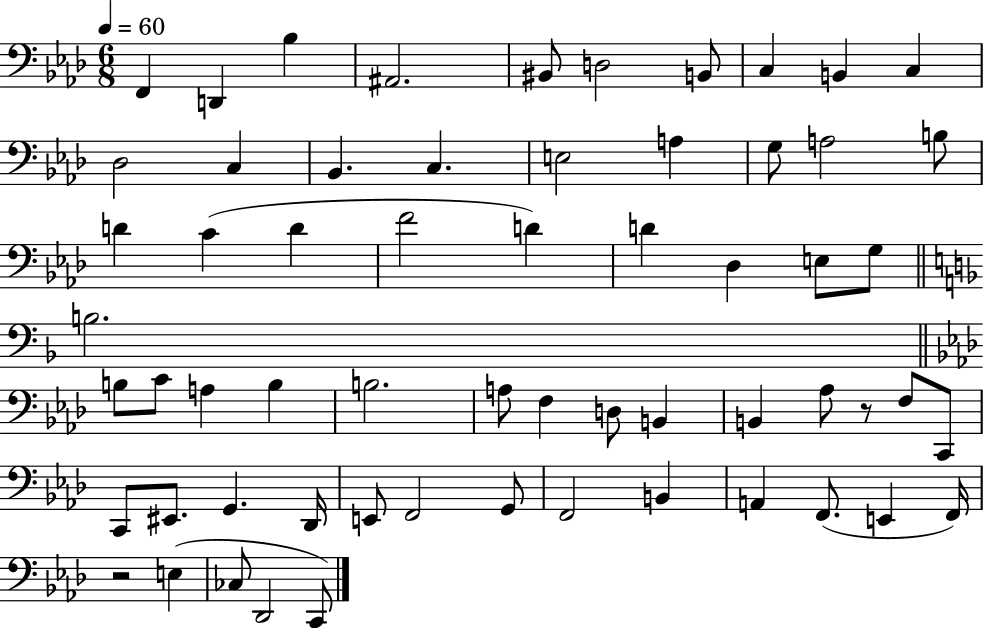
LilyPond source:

{
  \clef bass
  \numericTimeSignature
  \time 6/8
  \key aes \major
  \tempo 4 = 60
  f,4 d,4 bes4 | ais,2. | bis,8 d2 b,8 | c4 b,4 c4 | \break des2 c4 | bes,4. c4. | e2 a4 | g8 a2 b8 | \break d'4 c'4( d'4 | f'2 d'4) | d'4 des4 e8 g8 | \bar "||" \break \key f \major b2. | \bar "||" \break \key aes \major b8 c'8 a4 b4 | b2. | a8 f4 d8 b,4 | b,4 aes8 r8 f8 c,8 | \break c,8 eis,8. g,4. des,16 | e,8 f,2 g,8 | f,2 b,4 | a,4 f,8.( e,4 f,16) | \break r2 e4( | ces8 des,2 c,8) | \bar "|."
}